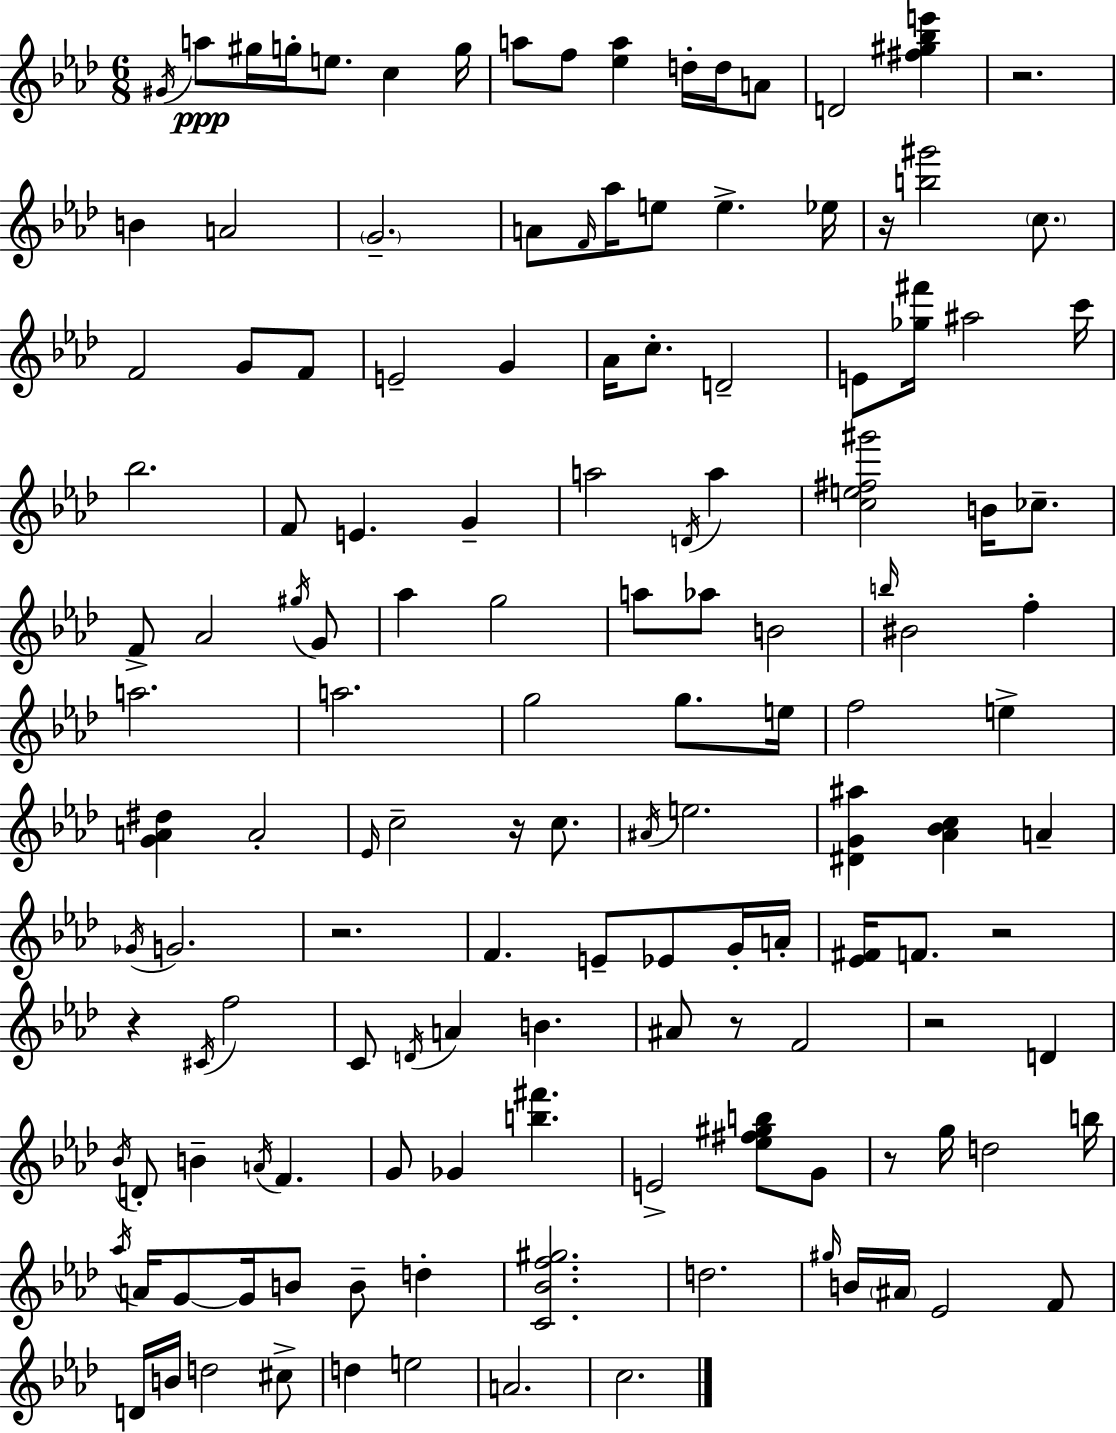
{
  \clef treble
  \numericTimeSignature
  \time 6/8
  \key f \minor
  \acciaccatura { gis'16 }\ppp a''8 gis''16 g''16-. e''8. c''4 g''16 | a''8 f''8 <ees'' a''>4 d''16-. d''16 a'8 | d'2 <fis'' gis'' bes'' e'''>4 | r2. | \break b'4 a'2 | \parenthesize g'2.-- | a'8 \grace { f'16 } aes''16 e''8 e''4.-> ees''16 | r16 <b'' gis'''>2 \parenthesize c''8. | \break f'2 g'8 f'8 | e'2-- g'4 | aes'16 c''8.-. d'2-- | e'8 <ges'' fis'''>16 ais''2 c'''16 | \break bes''2. | f'8 e'4. g'4-- | a''2 \acciaccatura { d'16 } a''4 | <c'' e'' fis'' gis'''>2 b'16 ces''8.-- | \break f'8-> aes'2 \acciaccatura { gis''16 } g'8 | aes''4 g''2 | a''8 aes''8 b'2 | \grace { b''16 } bis'2 f''4-. | \break a''2. | a''2. | g''2 g''8. e''16 | f''2 e''4-> | \break <g' a' dis''>4 a'2-. | \grace { ees'16 } c''2-- r16 c''8. | \acciaccatura { ais'16 } e''2. | <dis' g' ais''>4 <aes' bes' c''>4 a'4-- | \break \acciaccatura { ges'16 } g'2. | r2. | f'4. e'8-- ees'8 g'16-. a'16-. | <ees' fis'>16 f'8. r2 | \break r4 \acciaccatura { cis'16 } f''2 | c'8 \acciaccatura { d'16 } a'4 b'4. | ais'8 r8 f'2 | r2 d'4 | \break \acciaccatura { bes'16 } d'8-. b'4-- \acciaccatura { a'16 } f'4. | g'8 ges'4 <b'' fis'''>4. | e'2-> <ees'' fis'' gis'' b''>8 g'8 | r8 g''16 d''2 b''16 | \break \acciaccatura { aes''16 } a'16 g'8~ g'16 b'8 b'8-- d''4-. | <c' bes' f'' gis''>2. | d''2. | \grace { gis''16 } b'16 \parenthesize ais'16 ees'2 f'8 | \break d'16 b'16 d''2 cis''8-> | d''4 e''2 | a'2. | c''2. | \break \bar "|."
}